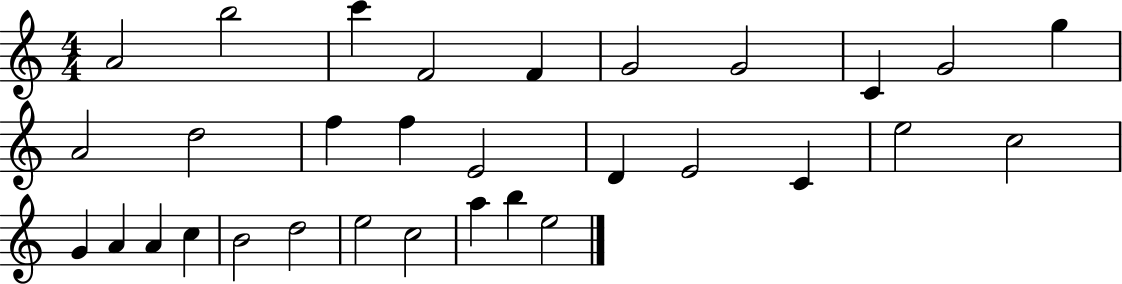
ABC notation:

X:1
T:
M:4/4
L:1/8
K:C
A4 b4 | c'2 F4 F2 | G4 G4 | C2 G4 g2 |
A4 d4 | f2 f2 E4 | D2 E4 C2 | e4 c4 |
G2 A2 A2 c2 | B4 d4 | e4 c4 | a2 b2 e4 |]